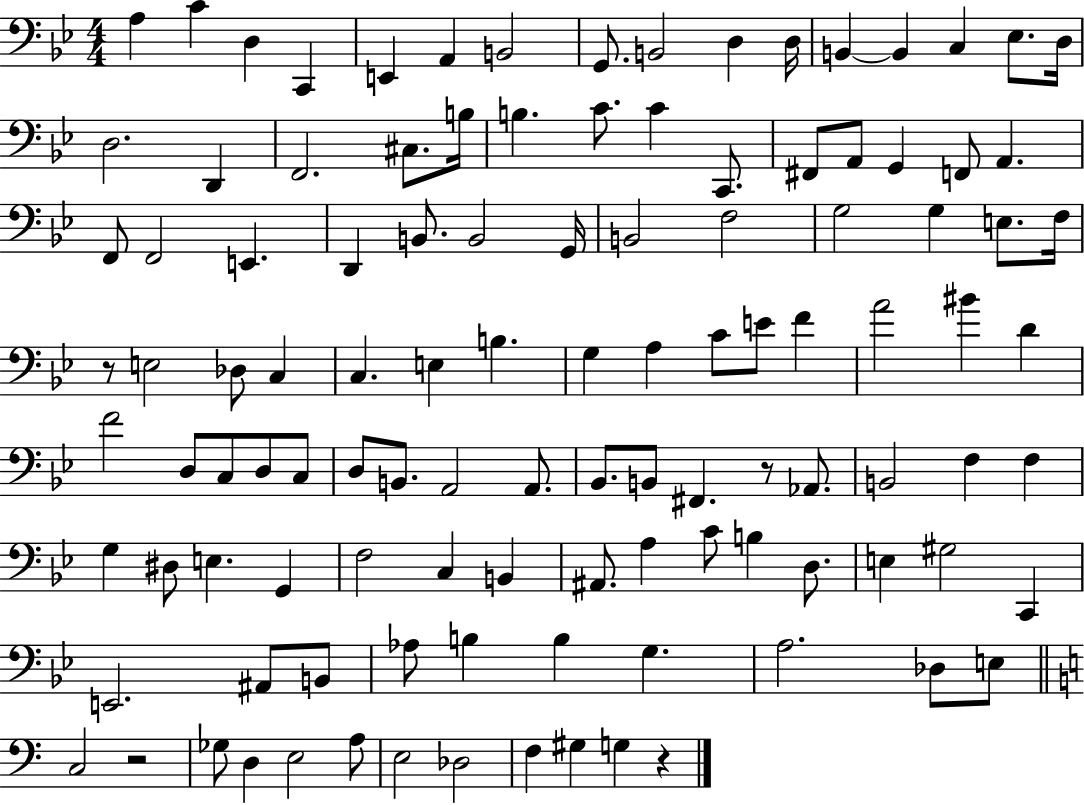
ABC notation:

X:1
T:
M:4/4
L:1/8
K:Bb clef=bass
A,2 C2 D,2 C,,2 | =E,,2 A,,2 =B,,4 | G,,3/2 =B,,4 D,2 D,/2 | =B,,2- =B,,2 C,2 E,3/2 D,/2 |
D,6 D,,2 | F,,6 ^C,3/2 =B,/2 | =B,3 C3/2 C2 C,,3/2 | ^F,, A,, G,,2 =F,, A,,3 |
F,, F,,4 =E,,3 | D,,2 =B,,3/2 =B,,4 G,,/2 | =B,,4 F,4 | G,4 G,2 =E,3/2 F,/2 |
z =E,4 _D, C,2 | C,3 =E,2 =B,3 | G,2 A,2 C =E F2 | A4 ^B2 D2 |
F4 D, C, D, C, | D, =B,,3/2 A,,4 A,,3/2 | B,,3/2 =B,, ^F,,3 z _A,,3/2 | =B,,4 F,2 F,2 |
G,2 ^D, =E,3 G,,2 | F,4 C,2 =B,,2 | ^A,,3/2 =A,2 C =B,2 D,3/2 | =E,2 ^G,4 C,,2 |
=E,,6 ^A,, =B,, | _A, =B,2 =B,2 G,3 | A,6 _D, =E, ||
K:C clef=bass
C,4 z4 | _G, D,2 E,4 A, | E,4 _D,4 | F,2 ^G,2 =G,2 z2 |]